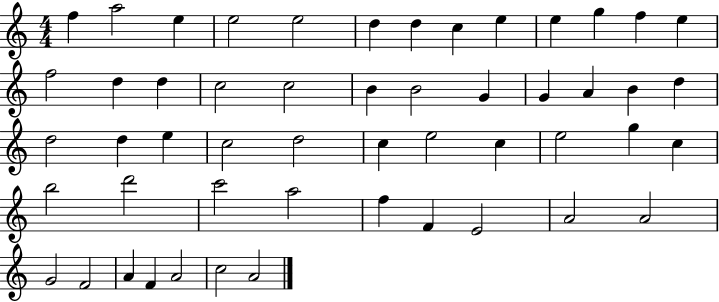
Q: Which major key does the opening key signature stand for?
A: C major